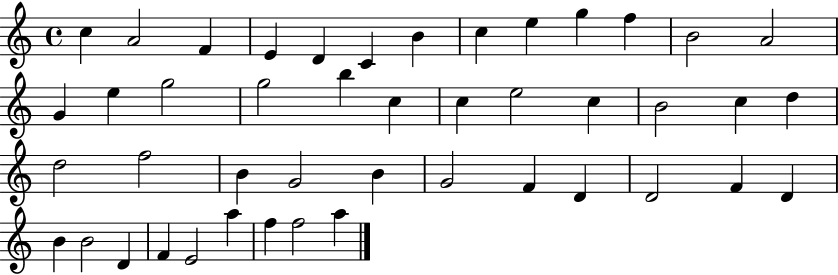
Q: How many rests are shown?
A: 0